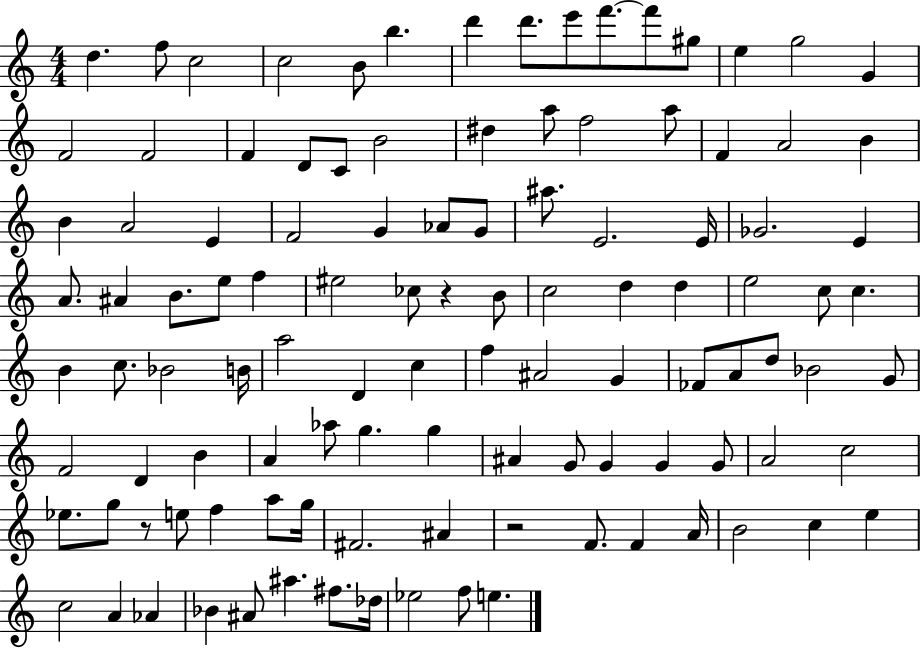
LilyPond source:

{
  \clef treble
  \numericTimeSignature
  \time 4/4
  \key c \major
  d''4. f''8 c''2 | c''2 b'8 b''4. | d'''4 d'''8. e'''8 f'''8.~ f'''8 gis''8 | e''4 g''2 g'4 | \break f'2 f'2 | f'4 d'8 c'8 b'2 | dis''4 a''8 f''2 a''8 | f'4 a'2 b'4 | \break b'4 a'2 e'4 | f'2 g'4 aes'8 g'8 | ais''8. e'2. e'16 | ges'2. e'4 | \break a'8. ais'4 b'8. e''8 f''4 | eis''2 ces''8 r4 b'8 | c''2 d''4 d''4 | e''2 c''8 c''4. | \break b'4 c''8. bes'2 b'16 | a''2 d'4 c''4 | f''4 ais'2 g'4 | fes'8 a'8 d''8 bes'2 g'8 | \break f'2 d'4 b'4 | a'4 aes''8 g''4. g''4 | ais'4 g'8 g'4 g'4 g'8 | a'2 c''2 | \break ees''8. g''8 r8 e''8 f''4 a''8 g''16 | fis'2. ais'4 | r2 f'8. f'4 a'16 | b'2 c''4 e''4 | \break c''2 a'4 aes'4 | bes'4 ais'8 ais''4. fis''8. des''16 | ees''2 f''8 e''4. | \bar "|."
}